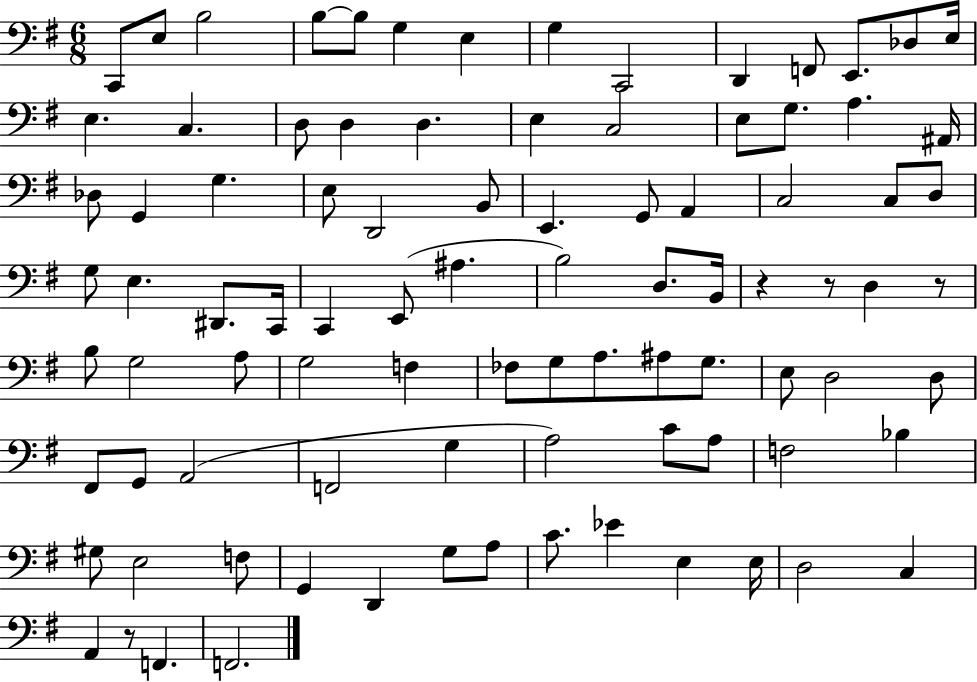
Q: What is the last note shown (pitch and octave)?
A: F2